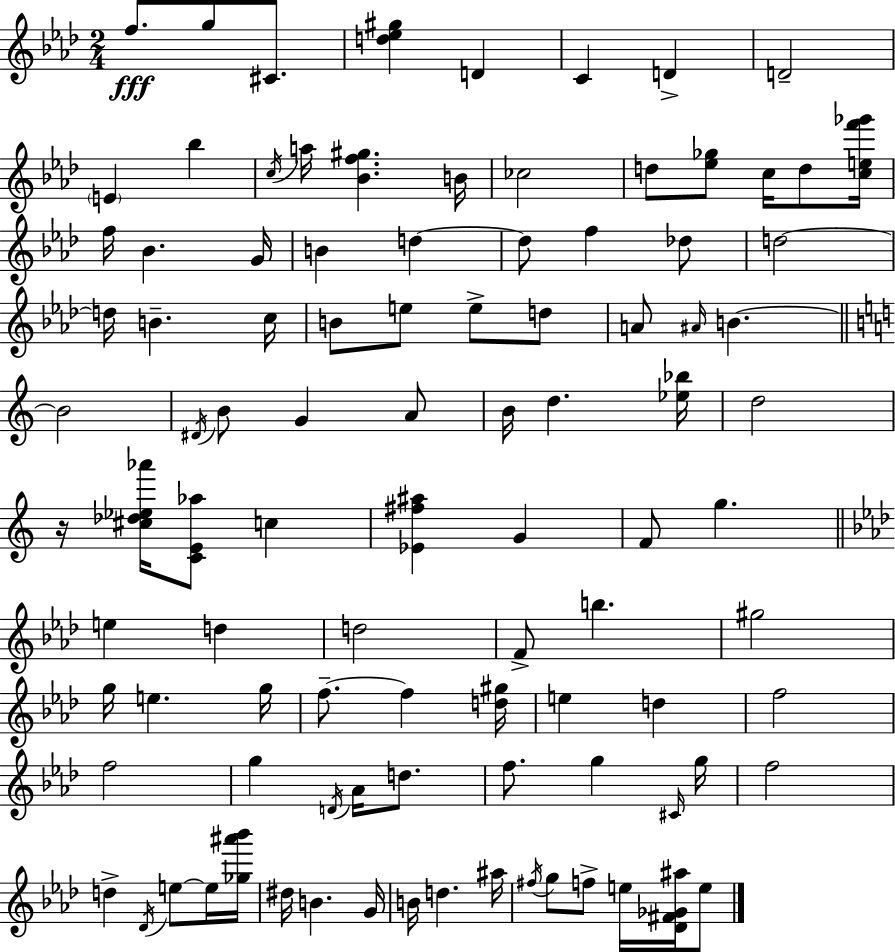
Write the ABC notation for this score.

X:1
T:
M:2/4
L:1/8
K:Fm
!fff!f3/2 g ^C3/2 | [=de^g]2 =D2 | C2 !accent!=D2 | !tenuto!=D4 |
=E2 b2 | {/c/2} =a/2 [Bf^g]3 =B/2 | _c4 | =d [e_g] c/2 =d [c=ef'_g']/2 |
f/2 B3 G/2 | =B2 =d2- | =d f2 _d | =d4- |
=d/2 !tenuto!=B3 c/2 | =B =e !accent!=e =d | =A {^A/2} =B3- ||
K:Am
B4 | {/^D/2} B G2 A | B/2 d3 [_e_b]/2 | d4 |
z/2 [^c_d_e_a']/2 [=C=E_a] =c2 | [_E^f^a]2 G2 | F g3 ||
K:Fm
=e2 =d2 | =d4 | !accent!F =b3 | ^g4 |
g/2 =e3 g/2 | !tenuto!f3/2- f2 [=d^g]/2 | =e2 =d2 | f4 |
f4 | g2 {/=D/2} A/2 =d3/2 | f3/2 g2 {^C/2} g/2 | f4 |
!accent!=d2 {/_D/2} =e- =e/2 [_g^a'b']/2 | ^d/2 =B3 G/2 | =B/2 =d3 ^a/2 | {/^f/2} g !accent!=f =e/2 [D^F_G^a]/2 =e |]